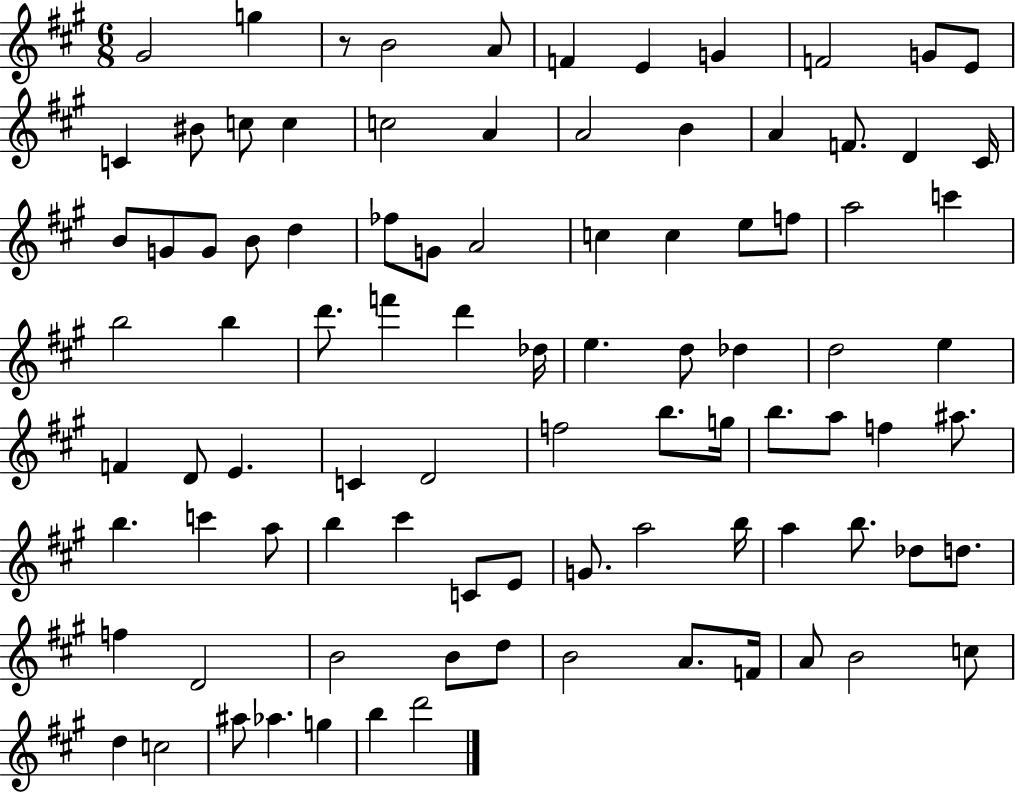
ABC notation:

X:1
T:
M:6/8
L:1/8
K:A
G4 =g2 | z B4 A | =F2 E2 =G2 | =F4 =G E |
=C2 ^B =c =c2 | =c4 A2 | A4 B2 | A2 =F3/2 D2 C/2 |
B =G =G B d2 | _f =G A4 | =c2 =c2 e =f | a4 =c'2 |
b4 b2 | d'3/2 =f'2 d'2 _d/2 | e3 d _d2 | d4 e2 |
=F2 D E3 | =C2 D4 | =f4 b3/2 =g/2 | b3/2 a =f2 ^a3/2 |
b3 =c'2 a | b2 c'2 =C E | =G3/2 a4 b/2 | a2 b3/2 _d =d3/2 |
=f2 D4 | B4 B d | B4 A3/2 =F/2 | A B4 =c |
d2 =c4 | ^a _a3 =g2 | b2 d'4 |]